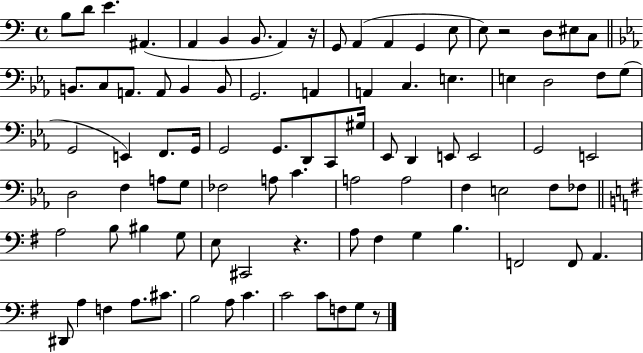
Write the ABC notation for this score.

X:1
T:
M:C
L:1/8
K:C clef=bass
B, D E3 (^A,,3 | A,,2 B,,2 B,,3/2 A,,2) z/2 | G,, (A,,2 A,,2 G,,2 E, | E,) z4 D, ^E, C, ||
K:Cm clef=bass
=B,,3/2 C, =A,,3/2 =A,, =B,,2 =B,, | G,,6 =A,,2 | =A,,2 C,3 =E,3 | =E,2 D,4 F, (G, |
G,,4 =E,,2) F,,3/2 G,,/2 | G,,4 G,,3/2 D,, C,, ^G,/2 | E,, D,,2 =E,, =E,,4 | G,,4 =E,,4 |
D,4 F,2 =A, G, | _F,4 =A, C3 | =A,4 =A,4 | F,2 =E,4 F, _F, ||
K:G clef=bass
A,4 B, ^B,2 G, | E, ^C,,4 z3 | A, F,2 G,2 B,3 | =F,,4 =F,, A,,3 |
^D,, A,2 =F,2 A,3/2 ^C3/2 | B,4 A, C3 | C4 C =F, G, z |]